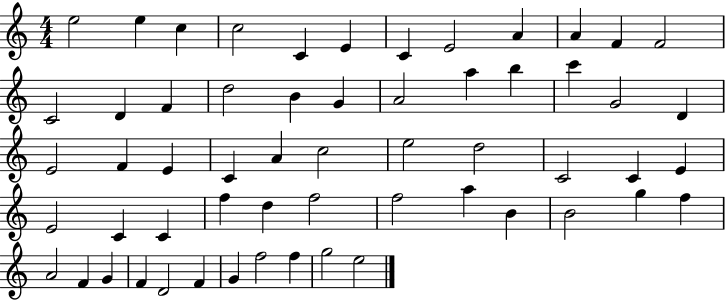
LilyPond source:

{
  \clef treble
  \numericTimeSignature
  \time 4/4
  \key c \major
  e''2 e''4 c''4 | c''2 c'4 e'4 | c'4 e'2 a'4 | a'4 f'4 f'2 | \break c'2 d'4 f'4 | d''2 b'4 g'4 | a'2 a''4 b''4 | c'''4 g'2 d'4 | \break e'2 f'4 e'4 | c'4 a'4 c''2 | e''2 d''2 | c'2 c'4 e'4 | \break e'2 c'4 c'4 | f''4 d''4 f''2 | f''2 a''4 b'4 | b'2 g''4 f''4 | \break a'2 f'4 g'4 | f'4 d'2 f'4 | g'4 f''2 f''4 | g''2 e''2 | \break \bar "|."
}